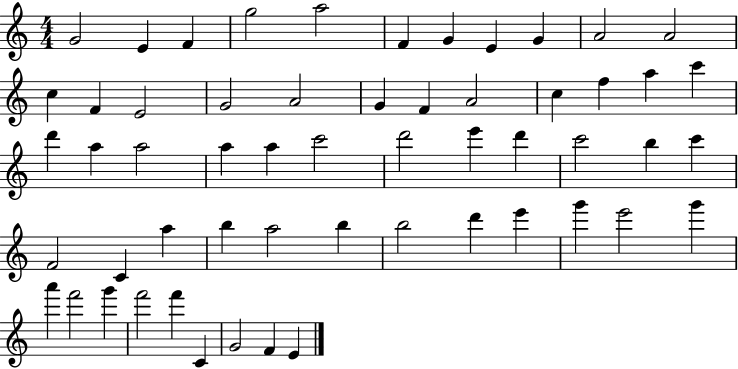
G4/h E4/q F4/q G5/h A5/h F4/q G4/q E4/q G4/q A4/h A4/h C5/q F4/q E4/h G4/h A4/h G4/q F4/q A4/h C5/q F5/q A5/q C6/q D6/q A5/q A5/h A5/q A5/q C6/h D6/h E6/q D6/q C6/h B5/q C6/q F4/h C4/q A5/q B5/q A5/h B5/q B5/h D6/q E6/q G6/q E6/h G6/q A6/q F6/h G6/q F6/h F6/q C4/q G4/h F4/q E4/q